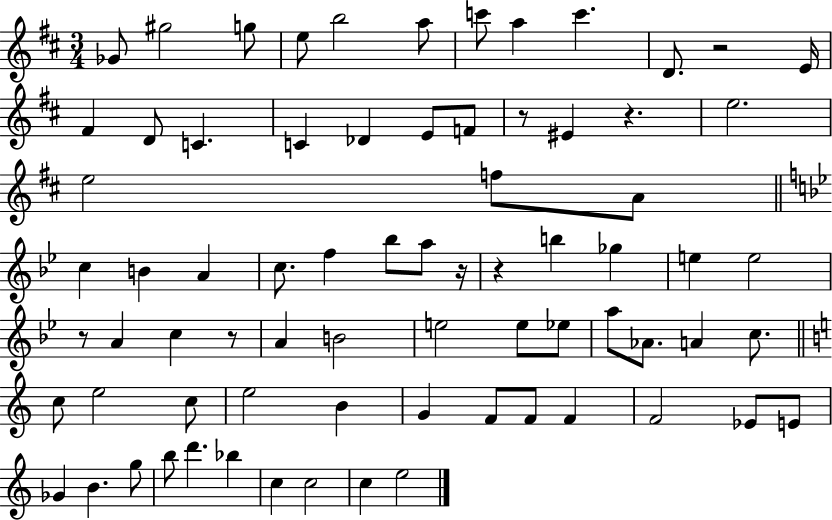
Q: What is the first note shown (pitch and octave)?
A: Gb4